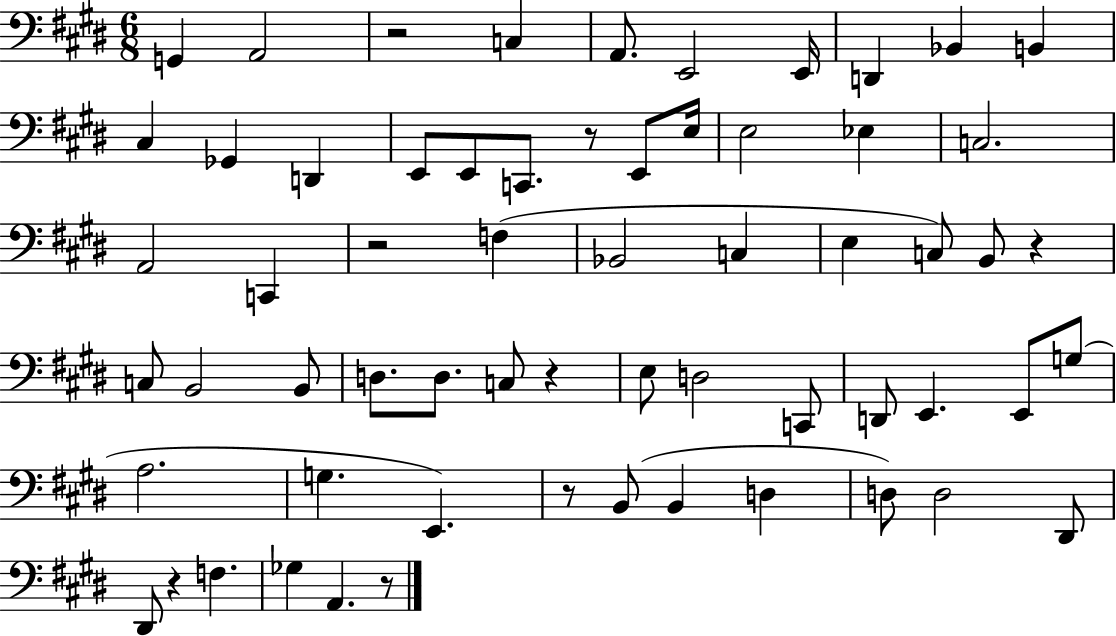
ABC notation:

X:1
T:
M:6/8
L:1/8
K:E clef=bass
=G,,2 A,,4 | z4 =C,2 | A,,3/2 E,,4 E,,/2 | =D,,2 _B,,2 =B,,2 |
C,2 _G,,2 =D,,2 | E,, E,, =C,,3/2 z E,, E,/2 | E,4 _E,2 | =C,6 |
A,,4 =C,,2 | z4 (=F,2 | _B,,4 =C,2 | E,2 =C,) B,, z2 |
=C, B,,4 B,, | =D,3/2 =D,3/2 =C, z2 | E, =D,4 =C,, | =D,, E,,3 E,, (=G, |
A,6 | =G,3 E,,3) | z (B,, B,,2 =D,2 | =D,) =D,4 ^D,, |
D,, z2 =F,3 | _G,2 A,,3 z |]